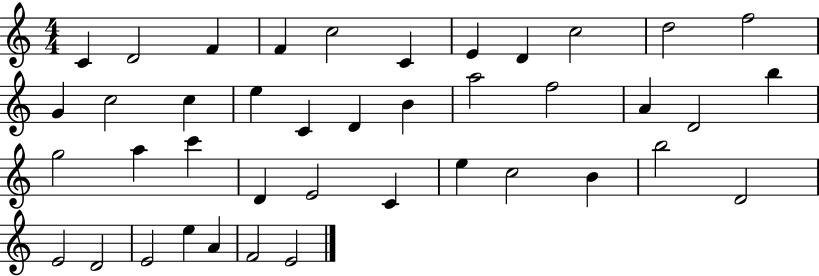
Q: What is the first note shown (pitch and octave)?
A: C4